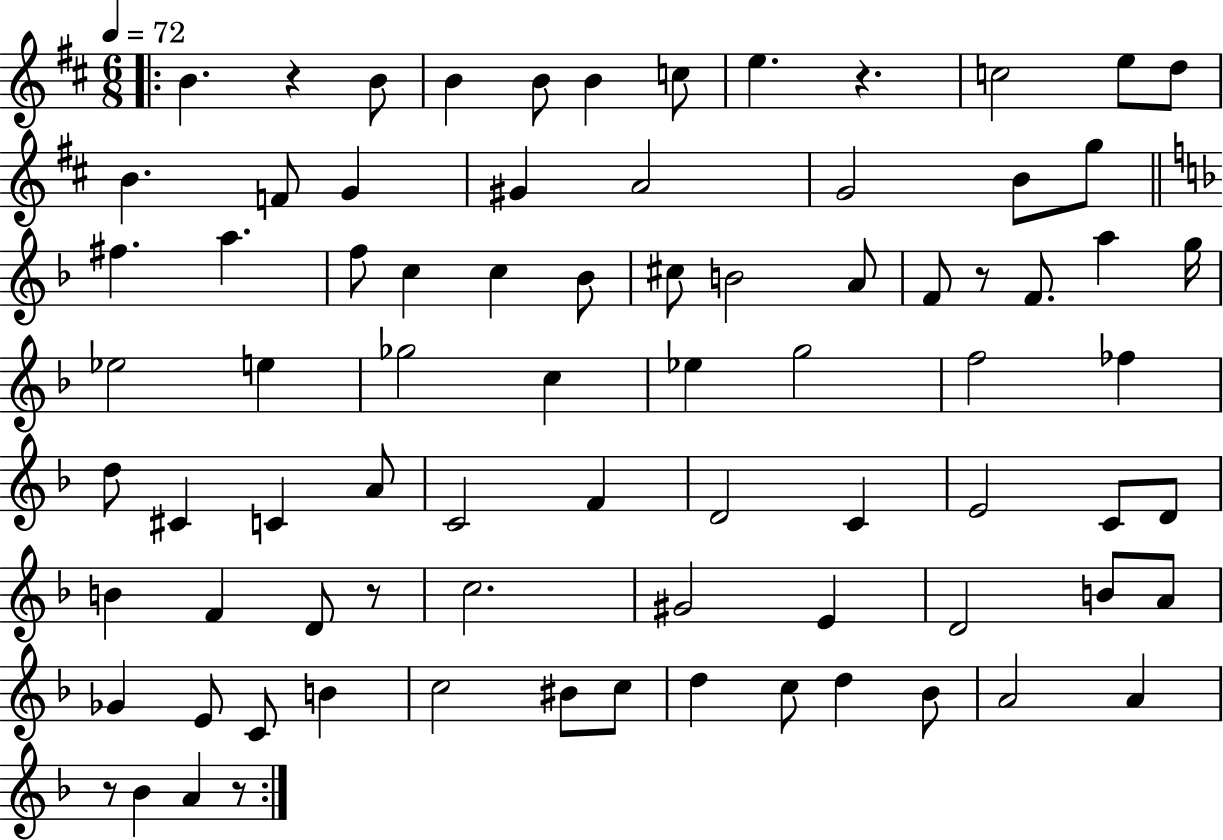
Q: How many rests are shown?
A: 6